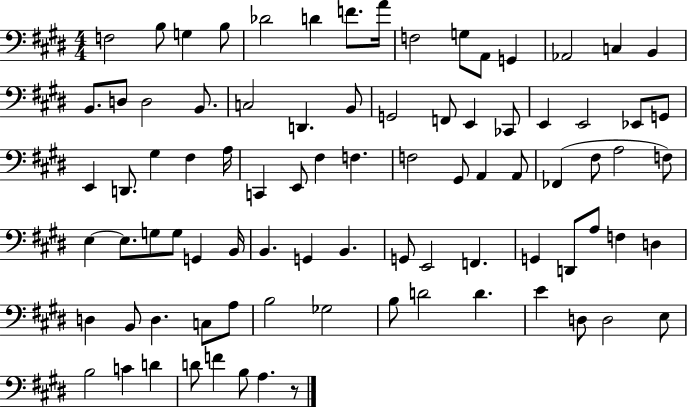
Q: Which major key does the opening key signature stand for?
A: E major